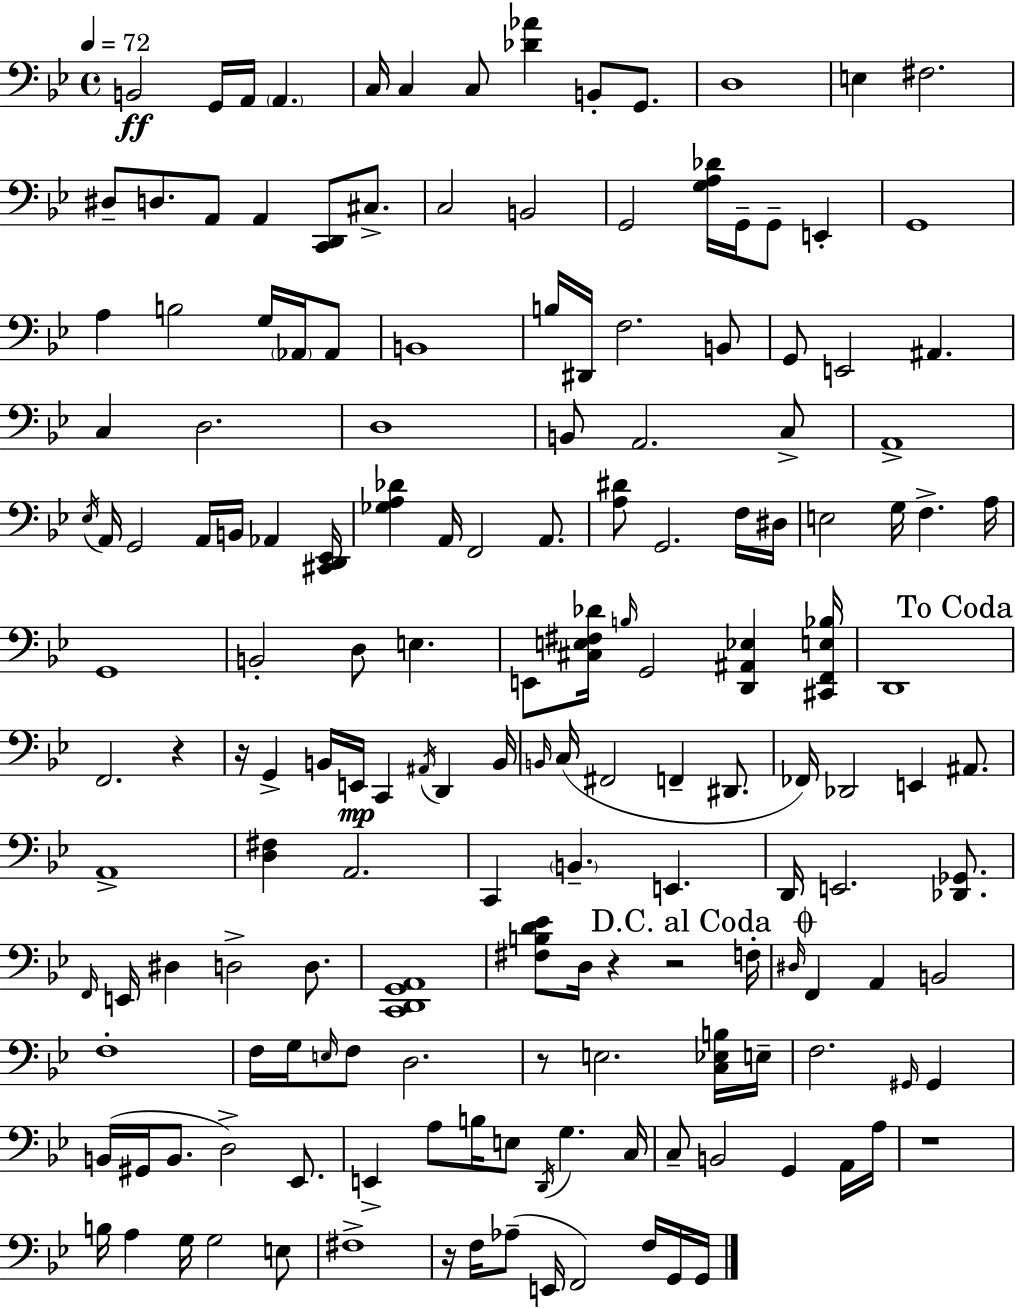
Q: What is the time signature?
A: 4/4